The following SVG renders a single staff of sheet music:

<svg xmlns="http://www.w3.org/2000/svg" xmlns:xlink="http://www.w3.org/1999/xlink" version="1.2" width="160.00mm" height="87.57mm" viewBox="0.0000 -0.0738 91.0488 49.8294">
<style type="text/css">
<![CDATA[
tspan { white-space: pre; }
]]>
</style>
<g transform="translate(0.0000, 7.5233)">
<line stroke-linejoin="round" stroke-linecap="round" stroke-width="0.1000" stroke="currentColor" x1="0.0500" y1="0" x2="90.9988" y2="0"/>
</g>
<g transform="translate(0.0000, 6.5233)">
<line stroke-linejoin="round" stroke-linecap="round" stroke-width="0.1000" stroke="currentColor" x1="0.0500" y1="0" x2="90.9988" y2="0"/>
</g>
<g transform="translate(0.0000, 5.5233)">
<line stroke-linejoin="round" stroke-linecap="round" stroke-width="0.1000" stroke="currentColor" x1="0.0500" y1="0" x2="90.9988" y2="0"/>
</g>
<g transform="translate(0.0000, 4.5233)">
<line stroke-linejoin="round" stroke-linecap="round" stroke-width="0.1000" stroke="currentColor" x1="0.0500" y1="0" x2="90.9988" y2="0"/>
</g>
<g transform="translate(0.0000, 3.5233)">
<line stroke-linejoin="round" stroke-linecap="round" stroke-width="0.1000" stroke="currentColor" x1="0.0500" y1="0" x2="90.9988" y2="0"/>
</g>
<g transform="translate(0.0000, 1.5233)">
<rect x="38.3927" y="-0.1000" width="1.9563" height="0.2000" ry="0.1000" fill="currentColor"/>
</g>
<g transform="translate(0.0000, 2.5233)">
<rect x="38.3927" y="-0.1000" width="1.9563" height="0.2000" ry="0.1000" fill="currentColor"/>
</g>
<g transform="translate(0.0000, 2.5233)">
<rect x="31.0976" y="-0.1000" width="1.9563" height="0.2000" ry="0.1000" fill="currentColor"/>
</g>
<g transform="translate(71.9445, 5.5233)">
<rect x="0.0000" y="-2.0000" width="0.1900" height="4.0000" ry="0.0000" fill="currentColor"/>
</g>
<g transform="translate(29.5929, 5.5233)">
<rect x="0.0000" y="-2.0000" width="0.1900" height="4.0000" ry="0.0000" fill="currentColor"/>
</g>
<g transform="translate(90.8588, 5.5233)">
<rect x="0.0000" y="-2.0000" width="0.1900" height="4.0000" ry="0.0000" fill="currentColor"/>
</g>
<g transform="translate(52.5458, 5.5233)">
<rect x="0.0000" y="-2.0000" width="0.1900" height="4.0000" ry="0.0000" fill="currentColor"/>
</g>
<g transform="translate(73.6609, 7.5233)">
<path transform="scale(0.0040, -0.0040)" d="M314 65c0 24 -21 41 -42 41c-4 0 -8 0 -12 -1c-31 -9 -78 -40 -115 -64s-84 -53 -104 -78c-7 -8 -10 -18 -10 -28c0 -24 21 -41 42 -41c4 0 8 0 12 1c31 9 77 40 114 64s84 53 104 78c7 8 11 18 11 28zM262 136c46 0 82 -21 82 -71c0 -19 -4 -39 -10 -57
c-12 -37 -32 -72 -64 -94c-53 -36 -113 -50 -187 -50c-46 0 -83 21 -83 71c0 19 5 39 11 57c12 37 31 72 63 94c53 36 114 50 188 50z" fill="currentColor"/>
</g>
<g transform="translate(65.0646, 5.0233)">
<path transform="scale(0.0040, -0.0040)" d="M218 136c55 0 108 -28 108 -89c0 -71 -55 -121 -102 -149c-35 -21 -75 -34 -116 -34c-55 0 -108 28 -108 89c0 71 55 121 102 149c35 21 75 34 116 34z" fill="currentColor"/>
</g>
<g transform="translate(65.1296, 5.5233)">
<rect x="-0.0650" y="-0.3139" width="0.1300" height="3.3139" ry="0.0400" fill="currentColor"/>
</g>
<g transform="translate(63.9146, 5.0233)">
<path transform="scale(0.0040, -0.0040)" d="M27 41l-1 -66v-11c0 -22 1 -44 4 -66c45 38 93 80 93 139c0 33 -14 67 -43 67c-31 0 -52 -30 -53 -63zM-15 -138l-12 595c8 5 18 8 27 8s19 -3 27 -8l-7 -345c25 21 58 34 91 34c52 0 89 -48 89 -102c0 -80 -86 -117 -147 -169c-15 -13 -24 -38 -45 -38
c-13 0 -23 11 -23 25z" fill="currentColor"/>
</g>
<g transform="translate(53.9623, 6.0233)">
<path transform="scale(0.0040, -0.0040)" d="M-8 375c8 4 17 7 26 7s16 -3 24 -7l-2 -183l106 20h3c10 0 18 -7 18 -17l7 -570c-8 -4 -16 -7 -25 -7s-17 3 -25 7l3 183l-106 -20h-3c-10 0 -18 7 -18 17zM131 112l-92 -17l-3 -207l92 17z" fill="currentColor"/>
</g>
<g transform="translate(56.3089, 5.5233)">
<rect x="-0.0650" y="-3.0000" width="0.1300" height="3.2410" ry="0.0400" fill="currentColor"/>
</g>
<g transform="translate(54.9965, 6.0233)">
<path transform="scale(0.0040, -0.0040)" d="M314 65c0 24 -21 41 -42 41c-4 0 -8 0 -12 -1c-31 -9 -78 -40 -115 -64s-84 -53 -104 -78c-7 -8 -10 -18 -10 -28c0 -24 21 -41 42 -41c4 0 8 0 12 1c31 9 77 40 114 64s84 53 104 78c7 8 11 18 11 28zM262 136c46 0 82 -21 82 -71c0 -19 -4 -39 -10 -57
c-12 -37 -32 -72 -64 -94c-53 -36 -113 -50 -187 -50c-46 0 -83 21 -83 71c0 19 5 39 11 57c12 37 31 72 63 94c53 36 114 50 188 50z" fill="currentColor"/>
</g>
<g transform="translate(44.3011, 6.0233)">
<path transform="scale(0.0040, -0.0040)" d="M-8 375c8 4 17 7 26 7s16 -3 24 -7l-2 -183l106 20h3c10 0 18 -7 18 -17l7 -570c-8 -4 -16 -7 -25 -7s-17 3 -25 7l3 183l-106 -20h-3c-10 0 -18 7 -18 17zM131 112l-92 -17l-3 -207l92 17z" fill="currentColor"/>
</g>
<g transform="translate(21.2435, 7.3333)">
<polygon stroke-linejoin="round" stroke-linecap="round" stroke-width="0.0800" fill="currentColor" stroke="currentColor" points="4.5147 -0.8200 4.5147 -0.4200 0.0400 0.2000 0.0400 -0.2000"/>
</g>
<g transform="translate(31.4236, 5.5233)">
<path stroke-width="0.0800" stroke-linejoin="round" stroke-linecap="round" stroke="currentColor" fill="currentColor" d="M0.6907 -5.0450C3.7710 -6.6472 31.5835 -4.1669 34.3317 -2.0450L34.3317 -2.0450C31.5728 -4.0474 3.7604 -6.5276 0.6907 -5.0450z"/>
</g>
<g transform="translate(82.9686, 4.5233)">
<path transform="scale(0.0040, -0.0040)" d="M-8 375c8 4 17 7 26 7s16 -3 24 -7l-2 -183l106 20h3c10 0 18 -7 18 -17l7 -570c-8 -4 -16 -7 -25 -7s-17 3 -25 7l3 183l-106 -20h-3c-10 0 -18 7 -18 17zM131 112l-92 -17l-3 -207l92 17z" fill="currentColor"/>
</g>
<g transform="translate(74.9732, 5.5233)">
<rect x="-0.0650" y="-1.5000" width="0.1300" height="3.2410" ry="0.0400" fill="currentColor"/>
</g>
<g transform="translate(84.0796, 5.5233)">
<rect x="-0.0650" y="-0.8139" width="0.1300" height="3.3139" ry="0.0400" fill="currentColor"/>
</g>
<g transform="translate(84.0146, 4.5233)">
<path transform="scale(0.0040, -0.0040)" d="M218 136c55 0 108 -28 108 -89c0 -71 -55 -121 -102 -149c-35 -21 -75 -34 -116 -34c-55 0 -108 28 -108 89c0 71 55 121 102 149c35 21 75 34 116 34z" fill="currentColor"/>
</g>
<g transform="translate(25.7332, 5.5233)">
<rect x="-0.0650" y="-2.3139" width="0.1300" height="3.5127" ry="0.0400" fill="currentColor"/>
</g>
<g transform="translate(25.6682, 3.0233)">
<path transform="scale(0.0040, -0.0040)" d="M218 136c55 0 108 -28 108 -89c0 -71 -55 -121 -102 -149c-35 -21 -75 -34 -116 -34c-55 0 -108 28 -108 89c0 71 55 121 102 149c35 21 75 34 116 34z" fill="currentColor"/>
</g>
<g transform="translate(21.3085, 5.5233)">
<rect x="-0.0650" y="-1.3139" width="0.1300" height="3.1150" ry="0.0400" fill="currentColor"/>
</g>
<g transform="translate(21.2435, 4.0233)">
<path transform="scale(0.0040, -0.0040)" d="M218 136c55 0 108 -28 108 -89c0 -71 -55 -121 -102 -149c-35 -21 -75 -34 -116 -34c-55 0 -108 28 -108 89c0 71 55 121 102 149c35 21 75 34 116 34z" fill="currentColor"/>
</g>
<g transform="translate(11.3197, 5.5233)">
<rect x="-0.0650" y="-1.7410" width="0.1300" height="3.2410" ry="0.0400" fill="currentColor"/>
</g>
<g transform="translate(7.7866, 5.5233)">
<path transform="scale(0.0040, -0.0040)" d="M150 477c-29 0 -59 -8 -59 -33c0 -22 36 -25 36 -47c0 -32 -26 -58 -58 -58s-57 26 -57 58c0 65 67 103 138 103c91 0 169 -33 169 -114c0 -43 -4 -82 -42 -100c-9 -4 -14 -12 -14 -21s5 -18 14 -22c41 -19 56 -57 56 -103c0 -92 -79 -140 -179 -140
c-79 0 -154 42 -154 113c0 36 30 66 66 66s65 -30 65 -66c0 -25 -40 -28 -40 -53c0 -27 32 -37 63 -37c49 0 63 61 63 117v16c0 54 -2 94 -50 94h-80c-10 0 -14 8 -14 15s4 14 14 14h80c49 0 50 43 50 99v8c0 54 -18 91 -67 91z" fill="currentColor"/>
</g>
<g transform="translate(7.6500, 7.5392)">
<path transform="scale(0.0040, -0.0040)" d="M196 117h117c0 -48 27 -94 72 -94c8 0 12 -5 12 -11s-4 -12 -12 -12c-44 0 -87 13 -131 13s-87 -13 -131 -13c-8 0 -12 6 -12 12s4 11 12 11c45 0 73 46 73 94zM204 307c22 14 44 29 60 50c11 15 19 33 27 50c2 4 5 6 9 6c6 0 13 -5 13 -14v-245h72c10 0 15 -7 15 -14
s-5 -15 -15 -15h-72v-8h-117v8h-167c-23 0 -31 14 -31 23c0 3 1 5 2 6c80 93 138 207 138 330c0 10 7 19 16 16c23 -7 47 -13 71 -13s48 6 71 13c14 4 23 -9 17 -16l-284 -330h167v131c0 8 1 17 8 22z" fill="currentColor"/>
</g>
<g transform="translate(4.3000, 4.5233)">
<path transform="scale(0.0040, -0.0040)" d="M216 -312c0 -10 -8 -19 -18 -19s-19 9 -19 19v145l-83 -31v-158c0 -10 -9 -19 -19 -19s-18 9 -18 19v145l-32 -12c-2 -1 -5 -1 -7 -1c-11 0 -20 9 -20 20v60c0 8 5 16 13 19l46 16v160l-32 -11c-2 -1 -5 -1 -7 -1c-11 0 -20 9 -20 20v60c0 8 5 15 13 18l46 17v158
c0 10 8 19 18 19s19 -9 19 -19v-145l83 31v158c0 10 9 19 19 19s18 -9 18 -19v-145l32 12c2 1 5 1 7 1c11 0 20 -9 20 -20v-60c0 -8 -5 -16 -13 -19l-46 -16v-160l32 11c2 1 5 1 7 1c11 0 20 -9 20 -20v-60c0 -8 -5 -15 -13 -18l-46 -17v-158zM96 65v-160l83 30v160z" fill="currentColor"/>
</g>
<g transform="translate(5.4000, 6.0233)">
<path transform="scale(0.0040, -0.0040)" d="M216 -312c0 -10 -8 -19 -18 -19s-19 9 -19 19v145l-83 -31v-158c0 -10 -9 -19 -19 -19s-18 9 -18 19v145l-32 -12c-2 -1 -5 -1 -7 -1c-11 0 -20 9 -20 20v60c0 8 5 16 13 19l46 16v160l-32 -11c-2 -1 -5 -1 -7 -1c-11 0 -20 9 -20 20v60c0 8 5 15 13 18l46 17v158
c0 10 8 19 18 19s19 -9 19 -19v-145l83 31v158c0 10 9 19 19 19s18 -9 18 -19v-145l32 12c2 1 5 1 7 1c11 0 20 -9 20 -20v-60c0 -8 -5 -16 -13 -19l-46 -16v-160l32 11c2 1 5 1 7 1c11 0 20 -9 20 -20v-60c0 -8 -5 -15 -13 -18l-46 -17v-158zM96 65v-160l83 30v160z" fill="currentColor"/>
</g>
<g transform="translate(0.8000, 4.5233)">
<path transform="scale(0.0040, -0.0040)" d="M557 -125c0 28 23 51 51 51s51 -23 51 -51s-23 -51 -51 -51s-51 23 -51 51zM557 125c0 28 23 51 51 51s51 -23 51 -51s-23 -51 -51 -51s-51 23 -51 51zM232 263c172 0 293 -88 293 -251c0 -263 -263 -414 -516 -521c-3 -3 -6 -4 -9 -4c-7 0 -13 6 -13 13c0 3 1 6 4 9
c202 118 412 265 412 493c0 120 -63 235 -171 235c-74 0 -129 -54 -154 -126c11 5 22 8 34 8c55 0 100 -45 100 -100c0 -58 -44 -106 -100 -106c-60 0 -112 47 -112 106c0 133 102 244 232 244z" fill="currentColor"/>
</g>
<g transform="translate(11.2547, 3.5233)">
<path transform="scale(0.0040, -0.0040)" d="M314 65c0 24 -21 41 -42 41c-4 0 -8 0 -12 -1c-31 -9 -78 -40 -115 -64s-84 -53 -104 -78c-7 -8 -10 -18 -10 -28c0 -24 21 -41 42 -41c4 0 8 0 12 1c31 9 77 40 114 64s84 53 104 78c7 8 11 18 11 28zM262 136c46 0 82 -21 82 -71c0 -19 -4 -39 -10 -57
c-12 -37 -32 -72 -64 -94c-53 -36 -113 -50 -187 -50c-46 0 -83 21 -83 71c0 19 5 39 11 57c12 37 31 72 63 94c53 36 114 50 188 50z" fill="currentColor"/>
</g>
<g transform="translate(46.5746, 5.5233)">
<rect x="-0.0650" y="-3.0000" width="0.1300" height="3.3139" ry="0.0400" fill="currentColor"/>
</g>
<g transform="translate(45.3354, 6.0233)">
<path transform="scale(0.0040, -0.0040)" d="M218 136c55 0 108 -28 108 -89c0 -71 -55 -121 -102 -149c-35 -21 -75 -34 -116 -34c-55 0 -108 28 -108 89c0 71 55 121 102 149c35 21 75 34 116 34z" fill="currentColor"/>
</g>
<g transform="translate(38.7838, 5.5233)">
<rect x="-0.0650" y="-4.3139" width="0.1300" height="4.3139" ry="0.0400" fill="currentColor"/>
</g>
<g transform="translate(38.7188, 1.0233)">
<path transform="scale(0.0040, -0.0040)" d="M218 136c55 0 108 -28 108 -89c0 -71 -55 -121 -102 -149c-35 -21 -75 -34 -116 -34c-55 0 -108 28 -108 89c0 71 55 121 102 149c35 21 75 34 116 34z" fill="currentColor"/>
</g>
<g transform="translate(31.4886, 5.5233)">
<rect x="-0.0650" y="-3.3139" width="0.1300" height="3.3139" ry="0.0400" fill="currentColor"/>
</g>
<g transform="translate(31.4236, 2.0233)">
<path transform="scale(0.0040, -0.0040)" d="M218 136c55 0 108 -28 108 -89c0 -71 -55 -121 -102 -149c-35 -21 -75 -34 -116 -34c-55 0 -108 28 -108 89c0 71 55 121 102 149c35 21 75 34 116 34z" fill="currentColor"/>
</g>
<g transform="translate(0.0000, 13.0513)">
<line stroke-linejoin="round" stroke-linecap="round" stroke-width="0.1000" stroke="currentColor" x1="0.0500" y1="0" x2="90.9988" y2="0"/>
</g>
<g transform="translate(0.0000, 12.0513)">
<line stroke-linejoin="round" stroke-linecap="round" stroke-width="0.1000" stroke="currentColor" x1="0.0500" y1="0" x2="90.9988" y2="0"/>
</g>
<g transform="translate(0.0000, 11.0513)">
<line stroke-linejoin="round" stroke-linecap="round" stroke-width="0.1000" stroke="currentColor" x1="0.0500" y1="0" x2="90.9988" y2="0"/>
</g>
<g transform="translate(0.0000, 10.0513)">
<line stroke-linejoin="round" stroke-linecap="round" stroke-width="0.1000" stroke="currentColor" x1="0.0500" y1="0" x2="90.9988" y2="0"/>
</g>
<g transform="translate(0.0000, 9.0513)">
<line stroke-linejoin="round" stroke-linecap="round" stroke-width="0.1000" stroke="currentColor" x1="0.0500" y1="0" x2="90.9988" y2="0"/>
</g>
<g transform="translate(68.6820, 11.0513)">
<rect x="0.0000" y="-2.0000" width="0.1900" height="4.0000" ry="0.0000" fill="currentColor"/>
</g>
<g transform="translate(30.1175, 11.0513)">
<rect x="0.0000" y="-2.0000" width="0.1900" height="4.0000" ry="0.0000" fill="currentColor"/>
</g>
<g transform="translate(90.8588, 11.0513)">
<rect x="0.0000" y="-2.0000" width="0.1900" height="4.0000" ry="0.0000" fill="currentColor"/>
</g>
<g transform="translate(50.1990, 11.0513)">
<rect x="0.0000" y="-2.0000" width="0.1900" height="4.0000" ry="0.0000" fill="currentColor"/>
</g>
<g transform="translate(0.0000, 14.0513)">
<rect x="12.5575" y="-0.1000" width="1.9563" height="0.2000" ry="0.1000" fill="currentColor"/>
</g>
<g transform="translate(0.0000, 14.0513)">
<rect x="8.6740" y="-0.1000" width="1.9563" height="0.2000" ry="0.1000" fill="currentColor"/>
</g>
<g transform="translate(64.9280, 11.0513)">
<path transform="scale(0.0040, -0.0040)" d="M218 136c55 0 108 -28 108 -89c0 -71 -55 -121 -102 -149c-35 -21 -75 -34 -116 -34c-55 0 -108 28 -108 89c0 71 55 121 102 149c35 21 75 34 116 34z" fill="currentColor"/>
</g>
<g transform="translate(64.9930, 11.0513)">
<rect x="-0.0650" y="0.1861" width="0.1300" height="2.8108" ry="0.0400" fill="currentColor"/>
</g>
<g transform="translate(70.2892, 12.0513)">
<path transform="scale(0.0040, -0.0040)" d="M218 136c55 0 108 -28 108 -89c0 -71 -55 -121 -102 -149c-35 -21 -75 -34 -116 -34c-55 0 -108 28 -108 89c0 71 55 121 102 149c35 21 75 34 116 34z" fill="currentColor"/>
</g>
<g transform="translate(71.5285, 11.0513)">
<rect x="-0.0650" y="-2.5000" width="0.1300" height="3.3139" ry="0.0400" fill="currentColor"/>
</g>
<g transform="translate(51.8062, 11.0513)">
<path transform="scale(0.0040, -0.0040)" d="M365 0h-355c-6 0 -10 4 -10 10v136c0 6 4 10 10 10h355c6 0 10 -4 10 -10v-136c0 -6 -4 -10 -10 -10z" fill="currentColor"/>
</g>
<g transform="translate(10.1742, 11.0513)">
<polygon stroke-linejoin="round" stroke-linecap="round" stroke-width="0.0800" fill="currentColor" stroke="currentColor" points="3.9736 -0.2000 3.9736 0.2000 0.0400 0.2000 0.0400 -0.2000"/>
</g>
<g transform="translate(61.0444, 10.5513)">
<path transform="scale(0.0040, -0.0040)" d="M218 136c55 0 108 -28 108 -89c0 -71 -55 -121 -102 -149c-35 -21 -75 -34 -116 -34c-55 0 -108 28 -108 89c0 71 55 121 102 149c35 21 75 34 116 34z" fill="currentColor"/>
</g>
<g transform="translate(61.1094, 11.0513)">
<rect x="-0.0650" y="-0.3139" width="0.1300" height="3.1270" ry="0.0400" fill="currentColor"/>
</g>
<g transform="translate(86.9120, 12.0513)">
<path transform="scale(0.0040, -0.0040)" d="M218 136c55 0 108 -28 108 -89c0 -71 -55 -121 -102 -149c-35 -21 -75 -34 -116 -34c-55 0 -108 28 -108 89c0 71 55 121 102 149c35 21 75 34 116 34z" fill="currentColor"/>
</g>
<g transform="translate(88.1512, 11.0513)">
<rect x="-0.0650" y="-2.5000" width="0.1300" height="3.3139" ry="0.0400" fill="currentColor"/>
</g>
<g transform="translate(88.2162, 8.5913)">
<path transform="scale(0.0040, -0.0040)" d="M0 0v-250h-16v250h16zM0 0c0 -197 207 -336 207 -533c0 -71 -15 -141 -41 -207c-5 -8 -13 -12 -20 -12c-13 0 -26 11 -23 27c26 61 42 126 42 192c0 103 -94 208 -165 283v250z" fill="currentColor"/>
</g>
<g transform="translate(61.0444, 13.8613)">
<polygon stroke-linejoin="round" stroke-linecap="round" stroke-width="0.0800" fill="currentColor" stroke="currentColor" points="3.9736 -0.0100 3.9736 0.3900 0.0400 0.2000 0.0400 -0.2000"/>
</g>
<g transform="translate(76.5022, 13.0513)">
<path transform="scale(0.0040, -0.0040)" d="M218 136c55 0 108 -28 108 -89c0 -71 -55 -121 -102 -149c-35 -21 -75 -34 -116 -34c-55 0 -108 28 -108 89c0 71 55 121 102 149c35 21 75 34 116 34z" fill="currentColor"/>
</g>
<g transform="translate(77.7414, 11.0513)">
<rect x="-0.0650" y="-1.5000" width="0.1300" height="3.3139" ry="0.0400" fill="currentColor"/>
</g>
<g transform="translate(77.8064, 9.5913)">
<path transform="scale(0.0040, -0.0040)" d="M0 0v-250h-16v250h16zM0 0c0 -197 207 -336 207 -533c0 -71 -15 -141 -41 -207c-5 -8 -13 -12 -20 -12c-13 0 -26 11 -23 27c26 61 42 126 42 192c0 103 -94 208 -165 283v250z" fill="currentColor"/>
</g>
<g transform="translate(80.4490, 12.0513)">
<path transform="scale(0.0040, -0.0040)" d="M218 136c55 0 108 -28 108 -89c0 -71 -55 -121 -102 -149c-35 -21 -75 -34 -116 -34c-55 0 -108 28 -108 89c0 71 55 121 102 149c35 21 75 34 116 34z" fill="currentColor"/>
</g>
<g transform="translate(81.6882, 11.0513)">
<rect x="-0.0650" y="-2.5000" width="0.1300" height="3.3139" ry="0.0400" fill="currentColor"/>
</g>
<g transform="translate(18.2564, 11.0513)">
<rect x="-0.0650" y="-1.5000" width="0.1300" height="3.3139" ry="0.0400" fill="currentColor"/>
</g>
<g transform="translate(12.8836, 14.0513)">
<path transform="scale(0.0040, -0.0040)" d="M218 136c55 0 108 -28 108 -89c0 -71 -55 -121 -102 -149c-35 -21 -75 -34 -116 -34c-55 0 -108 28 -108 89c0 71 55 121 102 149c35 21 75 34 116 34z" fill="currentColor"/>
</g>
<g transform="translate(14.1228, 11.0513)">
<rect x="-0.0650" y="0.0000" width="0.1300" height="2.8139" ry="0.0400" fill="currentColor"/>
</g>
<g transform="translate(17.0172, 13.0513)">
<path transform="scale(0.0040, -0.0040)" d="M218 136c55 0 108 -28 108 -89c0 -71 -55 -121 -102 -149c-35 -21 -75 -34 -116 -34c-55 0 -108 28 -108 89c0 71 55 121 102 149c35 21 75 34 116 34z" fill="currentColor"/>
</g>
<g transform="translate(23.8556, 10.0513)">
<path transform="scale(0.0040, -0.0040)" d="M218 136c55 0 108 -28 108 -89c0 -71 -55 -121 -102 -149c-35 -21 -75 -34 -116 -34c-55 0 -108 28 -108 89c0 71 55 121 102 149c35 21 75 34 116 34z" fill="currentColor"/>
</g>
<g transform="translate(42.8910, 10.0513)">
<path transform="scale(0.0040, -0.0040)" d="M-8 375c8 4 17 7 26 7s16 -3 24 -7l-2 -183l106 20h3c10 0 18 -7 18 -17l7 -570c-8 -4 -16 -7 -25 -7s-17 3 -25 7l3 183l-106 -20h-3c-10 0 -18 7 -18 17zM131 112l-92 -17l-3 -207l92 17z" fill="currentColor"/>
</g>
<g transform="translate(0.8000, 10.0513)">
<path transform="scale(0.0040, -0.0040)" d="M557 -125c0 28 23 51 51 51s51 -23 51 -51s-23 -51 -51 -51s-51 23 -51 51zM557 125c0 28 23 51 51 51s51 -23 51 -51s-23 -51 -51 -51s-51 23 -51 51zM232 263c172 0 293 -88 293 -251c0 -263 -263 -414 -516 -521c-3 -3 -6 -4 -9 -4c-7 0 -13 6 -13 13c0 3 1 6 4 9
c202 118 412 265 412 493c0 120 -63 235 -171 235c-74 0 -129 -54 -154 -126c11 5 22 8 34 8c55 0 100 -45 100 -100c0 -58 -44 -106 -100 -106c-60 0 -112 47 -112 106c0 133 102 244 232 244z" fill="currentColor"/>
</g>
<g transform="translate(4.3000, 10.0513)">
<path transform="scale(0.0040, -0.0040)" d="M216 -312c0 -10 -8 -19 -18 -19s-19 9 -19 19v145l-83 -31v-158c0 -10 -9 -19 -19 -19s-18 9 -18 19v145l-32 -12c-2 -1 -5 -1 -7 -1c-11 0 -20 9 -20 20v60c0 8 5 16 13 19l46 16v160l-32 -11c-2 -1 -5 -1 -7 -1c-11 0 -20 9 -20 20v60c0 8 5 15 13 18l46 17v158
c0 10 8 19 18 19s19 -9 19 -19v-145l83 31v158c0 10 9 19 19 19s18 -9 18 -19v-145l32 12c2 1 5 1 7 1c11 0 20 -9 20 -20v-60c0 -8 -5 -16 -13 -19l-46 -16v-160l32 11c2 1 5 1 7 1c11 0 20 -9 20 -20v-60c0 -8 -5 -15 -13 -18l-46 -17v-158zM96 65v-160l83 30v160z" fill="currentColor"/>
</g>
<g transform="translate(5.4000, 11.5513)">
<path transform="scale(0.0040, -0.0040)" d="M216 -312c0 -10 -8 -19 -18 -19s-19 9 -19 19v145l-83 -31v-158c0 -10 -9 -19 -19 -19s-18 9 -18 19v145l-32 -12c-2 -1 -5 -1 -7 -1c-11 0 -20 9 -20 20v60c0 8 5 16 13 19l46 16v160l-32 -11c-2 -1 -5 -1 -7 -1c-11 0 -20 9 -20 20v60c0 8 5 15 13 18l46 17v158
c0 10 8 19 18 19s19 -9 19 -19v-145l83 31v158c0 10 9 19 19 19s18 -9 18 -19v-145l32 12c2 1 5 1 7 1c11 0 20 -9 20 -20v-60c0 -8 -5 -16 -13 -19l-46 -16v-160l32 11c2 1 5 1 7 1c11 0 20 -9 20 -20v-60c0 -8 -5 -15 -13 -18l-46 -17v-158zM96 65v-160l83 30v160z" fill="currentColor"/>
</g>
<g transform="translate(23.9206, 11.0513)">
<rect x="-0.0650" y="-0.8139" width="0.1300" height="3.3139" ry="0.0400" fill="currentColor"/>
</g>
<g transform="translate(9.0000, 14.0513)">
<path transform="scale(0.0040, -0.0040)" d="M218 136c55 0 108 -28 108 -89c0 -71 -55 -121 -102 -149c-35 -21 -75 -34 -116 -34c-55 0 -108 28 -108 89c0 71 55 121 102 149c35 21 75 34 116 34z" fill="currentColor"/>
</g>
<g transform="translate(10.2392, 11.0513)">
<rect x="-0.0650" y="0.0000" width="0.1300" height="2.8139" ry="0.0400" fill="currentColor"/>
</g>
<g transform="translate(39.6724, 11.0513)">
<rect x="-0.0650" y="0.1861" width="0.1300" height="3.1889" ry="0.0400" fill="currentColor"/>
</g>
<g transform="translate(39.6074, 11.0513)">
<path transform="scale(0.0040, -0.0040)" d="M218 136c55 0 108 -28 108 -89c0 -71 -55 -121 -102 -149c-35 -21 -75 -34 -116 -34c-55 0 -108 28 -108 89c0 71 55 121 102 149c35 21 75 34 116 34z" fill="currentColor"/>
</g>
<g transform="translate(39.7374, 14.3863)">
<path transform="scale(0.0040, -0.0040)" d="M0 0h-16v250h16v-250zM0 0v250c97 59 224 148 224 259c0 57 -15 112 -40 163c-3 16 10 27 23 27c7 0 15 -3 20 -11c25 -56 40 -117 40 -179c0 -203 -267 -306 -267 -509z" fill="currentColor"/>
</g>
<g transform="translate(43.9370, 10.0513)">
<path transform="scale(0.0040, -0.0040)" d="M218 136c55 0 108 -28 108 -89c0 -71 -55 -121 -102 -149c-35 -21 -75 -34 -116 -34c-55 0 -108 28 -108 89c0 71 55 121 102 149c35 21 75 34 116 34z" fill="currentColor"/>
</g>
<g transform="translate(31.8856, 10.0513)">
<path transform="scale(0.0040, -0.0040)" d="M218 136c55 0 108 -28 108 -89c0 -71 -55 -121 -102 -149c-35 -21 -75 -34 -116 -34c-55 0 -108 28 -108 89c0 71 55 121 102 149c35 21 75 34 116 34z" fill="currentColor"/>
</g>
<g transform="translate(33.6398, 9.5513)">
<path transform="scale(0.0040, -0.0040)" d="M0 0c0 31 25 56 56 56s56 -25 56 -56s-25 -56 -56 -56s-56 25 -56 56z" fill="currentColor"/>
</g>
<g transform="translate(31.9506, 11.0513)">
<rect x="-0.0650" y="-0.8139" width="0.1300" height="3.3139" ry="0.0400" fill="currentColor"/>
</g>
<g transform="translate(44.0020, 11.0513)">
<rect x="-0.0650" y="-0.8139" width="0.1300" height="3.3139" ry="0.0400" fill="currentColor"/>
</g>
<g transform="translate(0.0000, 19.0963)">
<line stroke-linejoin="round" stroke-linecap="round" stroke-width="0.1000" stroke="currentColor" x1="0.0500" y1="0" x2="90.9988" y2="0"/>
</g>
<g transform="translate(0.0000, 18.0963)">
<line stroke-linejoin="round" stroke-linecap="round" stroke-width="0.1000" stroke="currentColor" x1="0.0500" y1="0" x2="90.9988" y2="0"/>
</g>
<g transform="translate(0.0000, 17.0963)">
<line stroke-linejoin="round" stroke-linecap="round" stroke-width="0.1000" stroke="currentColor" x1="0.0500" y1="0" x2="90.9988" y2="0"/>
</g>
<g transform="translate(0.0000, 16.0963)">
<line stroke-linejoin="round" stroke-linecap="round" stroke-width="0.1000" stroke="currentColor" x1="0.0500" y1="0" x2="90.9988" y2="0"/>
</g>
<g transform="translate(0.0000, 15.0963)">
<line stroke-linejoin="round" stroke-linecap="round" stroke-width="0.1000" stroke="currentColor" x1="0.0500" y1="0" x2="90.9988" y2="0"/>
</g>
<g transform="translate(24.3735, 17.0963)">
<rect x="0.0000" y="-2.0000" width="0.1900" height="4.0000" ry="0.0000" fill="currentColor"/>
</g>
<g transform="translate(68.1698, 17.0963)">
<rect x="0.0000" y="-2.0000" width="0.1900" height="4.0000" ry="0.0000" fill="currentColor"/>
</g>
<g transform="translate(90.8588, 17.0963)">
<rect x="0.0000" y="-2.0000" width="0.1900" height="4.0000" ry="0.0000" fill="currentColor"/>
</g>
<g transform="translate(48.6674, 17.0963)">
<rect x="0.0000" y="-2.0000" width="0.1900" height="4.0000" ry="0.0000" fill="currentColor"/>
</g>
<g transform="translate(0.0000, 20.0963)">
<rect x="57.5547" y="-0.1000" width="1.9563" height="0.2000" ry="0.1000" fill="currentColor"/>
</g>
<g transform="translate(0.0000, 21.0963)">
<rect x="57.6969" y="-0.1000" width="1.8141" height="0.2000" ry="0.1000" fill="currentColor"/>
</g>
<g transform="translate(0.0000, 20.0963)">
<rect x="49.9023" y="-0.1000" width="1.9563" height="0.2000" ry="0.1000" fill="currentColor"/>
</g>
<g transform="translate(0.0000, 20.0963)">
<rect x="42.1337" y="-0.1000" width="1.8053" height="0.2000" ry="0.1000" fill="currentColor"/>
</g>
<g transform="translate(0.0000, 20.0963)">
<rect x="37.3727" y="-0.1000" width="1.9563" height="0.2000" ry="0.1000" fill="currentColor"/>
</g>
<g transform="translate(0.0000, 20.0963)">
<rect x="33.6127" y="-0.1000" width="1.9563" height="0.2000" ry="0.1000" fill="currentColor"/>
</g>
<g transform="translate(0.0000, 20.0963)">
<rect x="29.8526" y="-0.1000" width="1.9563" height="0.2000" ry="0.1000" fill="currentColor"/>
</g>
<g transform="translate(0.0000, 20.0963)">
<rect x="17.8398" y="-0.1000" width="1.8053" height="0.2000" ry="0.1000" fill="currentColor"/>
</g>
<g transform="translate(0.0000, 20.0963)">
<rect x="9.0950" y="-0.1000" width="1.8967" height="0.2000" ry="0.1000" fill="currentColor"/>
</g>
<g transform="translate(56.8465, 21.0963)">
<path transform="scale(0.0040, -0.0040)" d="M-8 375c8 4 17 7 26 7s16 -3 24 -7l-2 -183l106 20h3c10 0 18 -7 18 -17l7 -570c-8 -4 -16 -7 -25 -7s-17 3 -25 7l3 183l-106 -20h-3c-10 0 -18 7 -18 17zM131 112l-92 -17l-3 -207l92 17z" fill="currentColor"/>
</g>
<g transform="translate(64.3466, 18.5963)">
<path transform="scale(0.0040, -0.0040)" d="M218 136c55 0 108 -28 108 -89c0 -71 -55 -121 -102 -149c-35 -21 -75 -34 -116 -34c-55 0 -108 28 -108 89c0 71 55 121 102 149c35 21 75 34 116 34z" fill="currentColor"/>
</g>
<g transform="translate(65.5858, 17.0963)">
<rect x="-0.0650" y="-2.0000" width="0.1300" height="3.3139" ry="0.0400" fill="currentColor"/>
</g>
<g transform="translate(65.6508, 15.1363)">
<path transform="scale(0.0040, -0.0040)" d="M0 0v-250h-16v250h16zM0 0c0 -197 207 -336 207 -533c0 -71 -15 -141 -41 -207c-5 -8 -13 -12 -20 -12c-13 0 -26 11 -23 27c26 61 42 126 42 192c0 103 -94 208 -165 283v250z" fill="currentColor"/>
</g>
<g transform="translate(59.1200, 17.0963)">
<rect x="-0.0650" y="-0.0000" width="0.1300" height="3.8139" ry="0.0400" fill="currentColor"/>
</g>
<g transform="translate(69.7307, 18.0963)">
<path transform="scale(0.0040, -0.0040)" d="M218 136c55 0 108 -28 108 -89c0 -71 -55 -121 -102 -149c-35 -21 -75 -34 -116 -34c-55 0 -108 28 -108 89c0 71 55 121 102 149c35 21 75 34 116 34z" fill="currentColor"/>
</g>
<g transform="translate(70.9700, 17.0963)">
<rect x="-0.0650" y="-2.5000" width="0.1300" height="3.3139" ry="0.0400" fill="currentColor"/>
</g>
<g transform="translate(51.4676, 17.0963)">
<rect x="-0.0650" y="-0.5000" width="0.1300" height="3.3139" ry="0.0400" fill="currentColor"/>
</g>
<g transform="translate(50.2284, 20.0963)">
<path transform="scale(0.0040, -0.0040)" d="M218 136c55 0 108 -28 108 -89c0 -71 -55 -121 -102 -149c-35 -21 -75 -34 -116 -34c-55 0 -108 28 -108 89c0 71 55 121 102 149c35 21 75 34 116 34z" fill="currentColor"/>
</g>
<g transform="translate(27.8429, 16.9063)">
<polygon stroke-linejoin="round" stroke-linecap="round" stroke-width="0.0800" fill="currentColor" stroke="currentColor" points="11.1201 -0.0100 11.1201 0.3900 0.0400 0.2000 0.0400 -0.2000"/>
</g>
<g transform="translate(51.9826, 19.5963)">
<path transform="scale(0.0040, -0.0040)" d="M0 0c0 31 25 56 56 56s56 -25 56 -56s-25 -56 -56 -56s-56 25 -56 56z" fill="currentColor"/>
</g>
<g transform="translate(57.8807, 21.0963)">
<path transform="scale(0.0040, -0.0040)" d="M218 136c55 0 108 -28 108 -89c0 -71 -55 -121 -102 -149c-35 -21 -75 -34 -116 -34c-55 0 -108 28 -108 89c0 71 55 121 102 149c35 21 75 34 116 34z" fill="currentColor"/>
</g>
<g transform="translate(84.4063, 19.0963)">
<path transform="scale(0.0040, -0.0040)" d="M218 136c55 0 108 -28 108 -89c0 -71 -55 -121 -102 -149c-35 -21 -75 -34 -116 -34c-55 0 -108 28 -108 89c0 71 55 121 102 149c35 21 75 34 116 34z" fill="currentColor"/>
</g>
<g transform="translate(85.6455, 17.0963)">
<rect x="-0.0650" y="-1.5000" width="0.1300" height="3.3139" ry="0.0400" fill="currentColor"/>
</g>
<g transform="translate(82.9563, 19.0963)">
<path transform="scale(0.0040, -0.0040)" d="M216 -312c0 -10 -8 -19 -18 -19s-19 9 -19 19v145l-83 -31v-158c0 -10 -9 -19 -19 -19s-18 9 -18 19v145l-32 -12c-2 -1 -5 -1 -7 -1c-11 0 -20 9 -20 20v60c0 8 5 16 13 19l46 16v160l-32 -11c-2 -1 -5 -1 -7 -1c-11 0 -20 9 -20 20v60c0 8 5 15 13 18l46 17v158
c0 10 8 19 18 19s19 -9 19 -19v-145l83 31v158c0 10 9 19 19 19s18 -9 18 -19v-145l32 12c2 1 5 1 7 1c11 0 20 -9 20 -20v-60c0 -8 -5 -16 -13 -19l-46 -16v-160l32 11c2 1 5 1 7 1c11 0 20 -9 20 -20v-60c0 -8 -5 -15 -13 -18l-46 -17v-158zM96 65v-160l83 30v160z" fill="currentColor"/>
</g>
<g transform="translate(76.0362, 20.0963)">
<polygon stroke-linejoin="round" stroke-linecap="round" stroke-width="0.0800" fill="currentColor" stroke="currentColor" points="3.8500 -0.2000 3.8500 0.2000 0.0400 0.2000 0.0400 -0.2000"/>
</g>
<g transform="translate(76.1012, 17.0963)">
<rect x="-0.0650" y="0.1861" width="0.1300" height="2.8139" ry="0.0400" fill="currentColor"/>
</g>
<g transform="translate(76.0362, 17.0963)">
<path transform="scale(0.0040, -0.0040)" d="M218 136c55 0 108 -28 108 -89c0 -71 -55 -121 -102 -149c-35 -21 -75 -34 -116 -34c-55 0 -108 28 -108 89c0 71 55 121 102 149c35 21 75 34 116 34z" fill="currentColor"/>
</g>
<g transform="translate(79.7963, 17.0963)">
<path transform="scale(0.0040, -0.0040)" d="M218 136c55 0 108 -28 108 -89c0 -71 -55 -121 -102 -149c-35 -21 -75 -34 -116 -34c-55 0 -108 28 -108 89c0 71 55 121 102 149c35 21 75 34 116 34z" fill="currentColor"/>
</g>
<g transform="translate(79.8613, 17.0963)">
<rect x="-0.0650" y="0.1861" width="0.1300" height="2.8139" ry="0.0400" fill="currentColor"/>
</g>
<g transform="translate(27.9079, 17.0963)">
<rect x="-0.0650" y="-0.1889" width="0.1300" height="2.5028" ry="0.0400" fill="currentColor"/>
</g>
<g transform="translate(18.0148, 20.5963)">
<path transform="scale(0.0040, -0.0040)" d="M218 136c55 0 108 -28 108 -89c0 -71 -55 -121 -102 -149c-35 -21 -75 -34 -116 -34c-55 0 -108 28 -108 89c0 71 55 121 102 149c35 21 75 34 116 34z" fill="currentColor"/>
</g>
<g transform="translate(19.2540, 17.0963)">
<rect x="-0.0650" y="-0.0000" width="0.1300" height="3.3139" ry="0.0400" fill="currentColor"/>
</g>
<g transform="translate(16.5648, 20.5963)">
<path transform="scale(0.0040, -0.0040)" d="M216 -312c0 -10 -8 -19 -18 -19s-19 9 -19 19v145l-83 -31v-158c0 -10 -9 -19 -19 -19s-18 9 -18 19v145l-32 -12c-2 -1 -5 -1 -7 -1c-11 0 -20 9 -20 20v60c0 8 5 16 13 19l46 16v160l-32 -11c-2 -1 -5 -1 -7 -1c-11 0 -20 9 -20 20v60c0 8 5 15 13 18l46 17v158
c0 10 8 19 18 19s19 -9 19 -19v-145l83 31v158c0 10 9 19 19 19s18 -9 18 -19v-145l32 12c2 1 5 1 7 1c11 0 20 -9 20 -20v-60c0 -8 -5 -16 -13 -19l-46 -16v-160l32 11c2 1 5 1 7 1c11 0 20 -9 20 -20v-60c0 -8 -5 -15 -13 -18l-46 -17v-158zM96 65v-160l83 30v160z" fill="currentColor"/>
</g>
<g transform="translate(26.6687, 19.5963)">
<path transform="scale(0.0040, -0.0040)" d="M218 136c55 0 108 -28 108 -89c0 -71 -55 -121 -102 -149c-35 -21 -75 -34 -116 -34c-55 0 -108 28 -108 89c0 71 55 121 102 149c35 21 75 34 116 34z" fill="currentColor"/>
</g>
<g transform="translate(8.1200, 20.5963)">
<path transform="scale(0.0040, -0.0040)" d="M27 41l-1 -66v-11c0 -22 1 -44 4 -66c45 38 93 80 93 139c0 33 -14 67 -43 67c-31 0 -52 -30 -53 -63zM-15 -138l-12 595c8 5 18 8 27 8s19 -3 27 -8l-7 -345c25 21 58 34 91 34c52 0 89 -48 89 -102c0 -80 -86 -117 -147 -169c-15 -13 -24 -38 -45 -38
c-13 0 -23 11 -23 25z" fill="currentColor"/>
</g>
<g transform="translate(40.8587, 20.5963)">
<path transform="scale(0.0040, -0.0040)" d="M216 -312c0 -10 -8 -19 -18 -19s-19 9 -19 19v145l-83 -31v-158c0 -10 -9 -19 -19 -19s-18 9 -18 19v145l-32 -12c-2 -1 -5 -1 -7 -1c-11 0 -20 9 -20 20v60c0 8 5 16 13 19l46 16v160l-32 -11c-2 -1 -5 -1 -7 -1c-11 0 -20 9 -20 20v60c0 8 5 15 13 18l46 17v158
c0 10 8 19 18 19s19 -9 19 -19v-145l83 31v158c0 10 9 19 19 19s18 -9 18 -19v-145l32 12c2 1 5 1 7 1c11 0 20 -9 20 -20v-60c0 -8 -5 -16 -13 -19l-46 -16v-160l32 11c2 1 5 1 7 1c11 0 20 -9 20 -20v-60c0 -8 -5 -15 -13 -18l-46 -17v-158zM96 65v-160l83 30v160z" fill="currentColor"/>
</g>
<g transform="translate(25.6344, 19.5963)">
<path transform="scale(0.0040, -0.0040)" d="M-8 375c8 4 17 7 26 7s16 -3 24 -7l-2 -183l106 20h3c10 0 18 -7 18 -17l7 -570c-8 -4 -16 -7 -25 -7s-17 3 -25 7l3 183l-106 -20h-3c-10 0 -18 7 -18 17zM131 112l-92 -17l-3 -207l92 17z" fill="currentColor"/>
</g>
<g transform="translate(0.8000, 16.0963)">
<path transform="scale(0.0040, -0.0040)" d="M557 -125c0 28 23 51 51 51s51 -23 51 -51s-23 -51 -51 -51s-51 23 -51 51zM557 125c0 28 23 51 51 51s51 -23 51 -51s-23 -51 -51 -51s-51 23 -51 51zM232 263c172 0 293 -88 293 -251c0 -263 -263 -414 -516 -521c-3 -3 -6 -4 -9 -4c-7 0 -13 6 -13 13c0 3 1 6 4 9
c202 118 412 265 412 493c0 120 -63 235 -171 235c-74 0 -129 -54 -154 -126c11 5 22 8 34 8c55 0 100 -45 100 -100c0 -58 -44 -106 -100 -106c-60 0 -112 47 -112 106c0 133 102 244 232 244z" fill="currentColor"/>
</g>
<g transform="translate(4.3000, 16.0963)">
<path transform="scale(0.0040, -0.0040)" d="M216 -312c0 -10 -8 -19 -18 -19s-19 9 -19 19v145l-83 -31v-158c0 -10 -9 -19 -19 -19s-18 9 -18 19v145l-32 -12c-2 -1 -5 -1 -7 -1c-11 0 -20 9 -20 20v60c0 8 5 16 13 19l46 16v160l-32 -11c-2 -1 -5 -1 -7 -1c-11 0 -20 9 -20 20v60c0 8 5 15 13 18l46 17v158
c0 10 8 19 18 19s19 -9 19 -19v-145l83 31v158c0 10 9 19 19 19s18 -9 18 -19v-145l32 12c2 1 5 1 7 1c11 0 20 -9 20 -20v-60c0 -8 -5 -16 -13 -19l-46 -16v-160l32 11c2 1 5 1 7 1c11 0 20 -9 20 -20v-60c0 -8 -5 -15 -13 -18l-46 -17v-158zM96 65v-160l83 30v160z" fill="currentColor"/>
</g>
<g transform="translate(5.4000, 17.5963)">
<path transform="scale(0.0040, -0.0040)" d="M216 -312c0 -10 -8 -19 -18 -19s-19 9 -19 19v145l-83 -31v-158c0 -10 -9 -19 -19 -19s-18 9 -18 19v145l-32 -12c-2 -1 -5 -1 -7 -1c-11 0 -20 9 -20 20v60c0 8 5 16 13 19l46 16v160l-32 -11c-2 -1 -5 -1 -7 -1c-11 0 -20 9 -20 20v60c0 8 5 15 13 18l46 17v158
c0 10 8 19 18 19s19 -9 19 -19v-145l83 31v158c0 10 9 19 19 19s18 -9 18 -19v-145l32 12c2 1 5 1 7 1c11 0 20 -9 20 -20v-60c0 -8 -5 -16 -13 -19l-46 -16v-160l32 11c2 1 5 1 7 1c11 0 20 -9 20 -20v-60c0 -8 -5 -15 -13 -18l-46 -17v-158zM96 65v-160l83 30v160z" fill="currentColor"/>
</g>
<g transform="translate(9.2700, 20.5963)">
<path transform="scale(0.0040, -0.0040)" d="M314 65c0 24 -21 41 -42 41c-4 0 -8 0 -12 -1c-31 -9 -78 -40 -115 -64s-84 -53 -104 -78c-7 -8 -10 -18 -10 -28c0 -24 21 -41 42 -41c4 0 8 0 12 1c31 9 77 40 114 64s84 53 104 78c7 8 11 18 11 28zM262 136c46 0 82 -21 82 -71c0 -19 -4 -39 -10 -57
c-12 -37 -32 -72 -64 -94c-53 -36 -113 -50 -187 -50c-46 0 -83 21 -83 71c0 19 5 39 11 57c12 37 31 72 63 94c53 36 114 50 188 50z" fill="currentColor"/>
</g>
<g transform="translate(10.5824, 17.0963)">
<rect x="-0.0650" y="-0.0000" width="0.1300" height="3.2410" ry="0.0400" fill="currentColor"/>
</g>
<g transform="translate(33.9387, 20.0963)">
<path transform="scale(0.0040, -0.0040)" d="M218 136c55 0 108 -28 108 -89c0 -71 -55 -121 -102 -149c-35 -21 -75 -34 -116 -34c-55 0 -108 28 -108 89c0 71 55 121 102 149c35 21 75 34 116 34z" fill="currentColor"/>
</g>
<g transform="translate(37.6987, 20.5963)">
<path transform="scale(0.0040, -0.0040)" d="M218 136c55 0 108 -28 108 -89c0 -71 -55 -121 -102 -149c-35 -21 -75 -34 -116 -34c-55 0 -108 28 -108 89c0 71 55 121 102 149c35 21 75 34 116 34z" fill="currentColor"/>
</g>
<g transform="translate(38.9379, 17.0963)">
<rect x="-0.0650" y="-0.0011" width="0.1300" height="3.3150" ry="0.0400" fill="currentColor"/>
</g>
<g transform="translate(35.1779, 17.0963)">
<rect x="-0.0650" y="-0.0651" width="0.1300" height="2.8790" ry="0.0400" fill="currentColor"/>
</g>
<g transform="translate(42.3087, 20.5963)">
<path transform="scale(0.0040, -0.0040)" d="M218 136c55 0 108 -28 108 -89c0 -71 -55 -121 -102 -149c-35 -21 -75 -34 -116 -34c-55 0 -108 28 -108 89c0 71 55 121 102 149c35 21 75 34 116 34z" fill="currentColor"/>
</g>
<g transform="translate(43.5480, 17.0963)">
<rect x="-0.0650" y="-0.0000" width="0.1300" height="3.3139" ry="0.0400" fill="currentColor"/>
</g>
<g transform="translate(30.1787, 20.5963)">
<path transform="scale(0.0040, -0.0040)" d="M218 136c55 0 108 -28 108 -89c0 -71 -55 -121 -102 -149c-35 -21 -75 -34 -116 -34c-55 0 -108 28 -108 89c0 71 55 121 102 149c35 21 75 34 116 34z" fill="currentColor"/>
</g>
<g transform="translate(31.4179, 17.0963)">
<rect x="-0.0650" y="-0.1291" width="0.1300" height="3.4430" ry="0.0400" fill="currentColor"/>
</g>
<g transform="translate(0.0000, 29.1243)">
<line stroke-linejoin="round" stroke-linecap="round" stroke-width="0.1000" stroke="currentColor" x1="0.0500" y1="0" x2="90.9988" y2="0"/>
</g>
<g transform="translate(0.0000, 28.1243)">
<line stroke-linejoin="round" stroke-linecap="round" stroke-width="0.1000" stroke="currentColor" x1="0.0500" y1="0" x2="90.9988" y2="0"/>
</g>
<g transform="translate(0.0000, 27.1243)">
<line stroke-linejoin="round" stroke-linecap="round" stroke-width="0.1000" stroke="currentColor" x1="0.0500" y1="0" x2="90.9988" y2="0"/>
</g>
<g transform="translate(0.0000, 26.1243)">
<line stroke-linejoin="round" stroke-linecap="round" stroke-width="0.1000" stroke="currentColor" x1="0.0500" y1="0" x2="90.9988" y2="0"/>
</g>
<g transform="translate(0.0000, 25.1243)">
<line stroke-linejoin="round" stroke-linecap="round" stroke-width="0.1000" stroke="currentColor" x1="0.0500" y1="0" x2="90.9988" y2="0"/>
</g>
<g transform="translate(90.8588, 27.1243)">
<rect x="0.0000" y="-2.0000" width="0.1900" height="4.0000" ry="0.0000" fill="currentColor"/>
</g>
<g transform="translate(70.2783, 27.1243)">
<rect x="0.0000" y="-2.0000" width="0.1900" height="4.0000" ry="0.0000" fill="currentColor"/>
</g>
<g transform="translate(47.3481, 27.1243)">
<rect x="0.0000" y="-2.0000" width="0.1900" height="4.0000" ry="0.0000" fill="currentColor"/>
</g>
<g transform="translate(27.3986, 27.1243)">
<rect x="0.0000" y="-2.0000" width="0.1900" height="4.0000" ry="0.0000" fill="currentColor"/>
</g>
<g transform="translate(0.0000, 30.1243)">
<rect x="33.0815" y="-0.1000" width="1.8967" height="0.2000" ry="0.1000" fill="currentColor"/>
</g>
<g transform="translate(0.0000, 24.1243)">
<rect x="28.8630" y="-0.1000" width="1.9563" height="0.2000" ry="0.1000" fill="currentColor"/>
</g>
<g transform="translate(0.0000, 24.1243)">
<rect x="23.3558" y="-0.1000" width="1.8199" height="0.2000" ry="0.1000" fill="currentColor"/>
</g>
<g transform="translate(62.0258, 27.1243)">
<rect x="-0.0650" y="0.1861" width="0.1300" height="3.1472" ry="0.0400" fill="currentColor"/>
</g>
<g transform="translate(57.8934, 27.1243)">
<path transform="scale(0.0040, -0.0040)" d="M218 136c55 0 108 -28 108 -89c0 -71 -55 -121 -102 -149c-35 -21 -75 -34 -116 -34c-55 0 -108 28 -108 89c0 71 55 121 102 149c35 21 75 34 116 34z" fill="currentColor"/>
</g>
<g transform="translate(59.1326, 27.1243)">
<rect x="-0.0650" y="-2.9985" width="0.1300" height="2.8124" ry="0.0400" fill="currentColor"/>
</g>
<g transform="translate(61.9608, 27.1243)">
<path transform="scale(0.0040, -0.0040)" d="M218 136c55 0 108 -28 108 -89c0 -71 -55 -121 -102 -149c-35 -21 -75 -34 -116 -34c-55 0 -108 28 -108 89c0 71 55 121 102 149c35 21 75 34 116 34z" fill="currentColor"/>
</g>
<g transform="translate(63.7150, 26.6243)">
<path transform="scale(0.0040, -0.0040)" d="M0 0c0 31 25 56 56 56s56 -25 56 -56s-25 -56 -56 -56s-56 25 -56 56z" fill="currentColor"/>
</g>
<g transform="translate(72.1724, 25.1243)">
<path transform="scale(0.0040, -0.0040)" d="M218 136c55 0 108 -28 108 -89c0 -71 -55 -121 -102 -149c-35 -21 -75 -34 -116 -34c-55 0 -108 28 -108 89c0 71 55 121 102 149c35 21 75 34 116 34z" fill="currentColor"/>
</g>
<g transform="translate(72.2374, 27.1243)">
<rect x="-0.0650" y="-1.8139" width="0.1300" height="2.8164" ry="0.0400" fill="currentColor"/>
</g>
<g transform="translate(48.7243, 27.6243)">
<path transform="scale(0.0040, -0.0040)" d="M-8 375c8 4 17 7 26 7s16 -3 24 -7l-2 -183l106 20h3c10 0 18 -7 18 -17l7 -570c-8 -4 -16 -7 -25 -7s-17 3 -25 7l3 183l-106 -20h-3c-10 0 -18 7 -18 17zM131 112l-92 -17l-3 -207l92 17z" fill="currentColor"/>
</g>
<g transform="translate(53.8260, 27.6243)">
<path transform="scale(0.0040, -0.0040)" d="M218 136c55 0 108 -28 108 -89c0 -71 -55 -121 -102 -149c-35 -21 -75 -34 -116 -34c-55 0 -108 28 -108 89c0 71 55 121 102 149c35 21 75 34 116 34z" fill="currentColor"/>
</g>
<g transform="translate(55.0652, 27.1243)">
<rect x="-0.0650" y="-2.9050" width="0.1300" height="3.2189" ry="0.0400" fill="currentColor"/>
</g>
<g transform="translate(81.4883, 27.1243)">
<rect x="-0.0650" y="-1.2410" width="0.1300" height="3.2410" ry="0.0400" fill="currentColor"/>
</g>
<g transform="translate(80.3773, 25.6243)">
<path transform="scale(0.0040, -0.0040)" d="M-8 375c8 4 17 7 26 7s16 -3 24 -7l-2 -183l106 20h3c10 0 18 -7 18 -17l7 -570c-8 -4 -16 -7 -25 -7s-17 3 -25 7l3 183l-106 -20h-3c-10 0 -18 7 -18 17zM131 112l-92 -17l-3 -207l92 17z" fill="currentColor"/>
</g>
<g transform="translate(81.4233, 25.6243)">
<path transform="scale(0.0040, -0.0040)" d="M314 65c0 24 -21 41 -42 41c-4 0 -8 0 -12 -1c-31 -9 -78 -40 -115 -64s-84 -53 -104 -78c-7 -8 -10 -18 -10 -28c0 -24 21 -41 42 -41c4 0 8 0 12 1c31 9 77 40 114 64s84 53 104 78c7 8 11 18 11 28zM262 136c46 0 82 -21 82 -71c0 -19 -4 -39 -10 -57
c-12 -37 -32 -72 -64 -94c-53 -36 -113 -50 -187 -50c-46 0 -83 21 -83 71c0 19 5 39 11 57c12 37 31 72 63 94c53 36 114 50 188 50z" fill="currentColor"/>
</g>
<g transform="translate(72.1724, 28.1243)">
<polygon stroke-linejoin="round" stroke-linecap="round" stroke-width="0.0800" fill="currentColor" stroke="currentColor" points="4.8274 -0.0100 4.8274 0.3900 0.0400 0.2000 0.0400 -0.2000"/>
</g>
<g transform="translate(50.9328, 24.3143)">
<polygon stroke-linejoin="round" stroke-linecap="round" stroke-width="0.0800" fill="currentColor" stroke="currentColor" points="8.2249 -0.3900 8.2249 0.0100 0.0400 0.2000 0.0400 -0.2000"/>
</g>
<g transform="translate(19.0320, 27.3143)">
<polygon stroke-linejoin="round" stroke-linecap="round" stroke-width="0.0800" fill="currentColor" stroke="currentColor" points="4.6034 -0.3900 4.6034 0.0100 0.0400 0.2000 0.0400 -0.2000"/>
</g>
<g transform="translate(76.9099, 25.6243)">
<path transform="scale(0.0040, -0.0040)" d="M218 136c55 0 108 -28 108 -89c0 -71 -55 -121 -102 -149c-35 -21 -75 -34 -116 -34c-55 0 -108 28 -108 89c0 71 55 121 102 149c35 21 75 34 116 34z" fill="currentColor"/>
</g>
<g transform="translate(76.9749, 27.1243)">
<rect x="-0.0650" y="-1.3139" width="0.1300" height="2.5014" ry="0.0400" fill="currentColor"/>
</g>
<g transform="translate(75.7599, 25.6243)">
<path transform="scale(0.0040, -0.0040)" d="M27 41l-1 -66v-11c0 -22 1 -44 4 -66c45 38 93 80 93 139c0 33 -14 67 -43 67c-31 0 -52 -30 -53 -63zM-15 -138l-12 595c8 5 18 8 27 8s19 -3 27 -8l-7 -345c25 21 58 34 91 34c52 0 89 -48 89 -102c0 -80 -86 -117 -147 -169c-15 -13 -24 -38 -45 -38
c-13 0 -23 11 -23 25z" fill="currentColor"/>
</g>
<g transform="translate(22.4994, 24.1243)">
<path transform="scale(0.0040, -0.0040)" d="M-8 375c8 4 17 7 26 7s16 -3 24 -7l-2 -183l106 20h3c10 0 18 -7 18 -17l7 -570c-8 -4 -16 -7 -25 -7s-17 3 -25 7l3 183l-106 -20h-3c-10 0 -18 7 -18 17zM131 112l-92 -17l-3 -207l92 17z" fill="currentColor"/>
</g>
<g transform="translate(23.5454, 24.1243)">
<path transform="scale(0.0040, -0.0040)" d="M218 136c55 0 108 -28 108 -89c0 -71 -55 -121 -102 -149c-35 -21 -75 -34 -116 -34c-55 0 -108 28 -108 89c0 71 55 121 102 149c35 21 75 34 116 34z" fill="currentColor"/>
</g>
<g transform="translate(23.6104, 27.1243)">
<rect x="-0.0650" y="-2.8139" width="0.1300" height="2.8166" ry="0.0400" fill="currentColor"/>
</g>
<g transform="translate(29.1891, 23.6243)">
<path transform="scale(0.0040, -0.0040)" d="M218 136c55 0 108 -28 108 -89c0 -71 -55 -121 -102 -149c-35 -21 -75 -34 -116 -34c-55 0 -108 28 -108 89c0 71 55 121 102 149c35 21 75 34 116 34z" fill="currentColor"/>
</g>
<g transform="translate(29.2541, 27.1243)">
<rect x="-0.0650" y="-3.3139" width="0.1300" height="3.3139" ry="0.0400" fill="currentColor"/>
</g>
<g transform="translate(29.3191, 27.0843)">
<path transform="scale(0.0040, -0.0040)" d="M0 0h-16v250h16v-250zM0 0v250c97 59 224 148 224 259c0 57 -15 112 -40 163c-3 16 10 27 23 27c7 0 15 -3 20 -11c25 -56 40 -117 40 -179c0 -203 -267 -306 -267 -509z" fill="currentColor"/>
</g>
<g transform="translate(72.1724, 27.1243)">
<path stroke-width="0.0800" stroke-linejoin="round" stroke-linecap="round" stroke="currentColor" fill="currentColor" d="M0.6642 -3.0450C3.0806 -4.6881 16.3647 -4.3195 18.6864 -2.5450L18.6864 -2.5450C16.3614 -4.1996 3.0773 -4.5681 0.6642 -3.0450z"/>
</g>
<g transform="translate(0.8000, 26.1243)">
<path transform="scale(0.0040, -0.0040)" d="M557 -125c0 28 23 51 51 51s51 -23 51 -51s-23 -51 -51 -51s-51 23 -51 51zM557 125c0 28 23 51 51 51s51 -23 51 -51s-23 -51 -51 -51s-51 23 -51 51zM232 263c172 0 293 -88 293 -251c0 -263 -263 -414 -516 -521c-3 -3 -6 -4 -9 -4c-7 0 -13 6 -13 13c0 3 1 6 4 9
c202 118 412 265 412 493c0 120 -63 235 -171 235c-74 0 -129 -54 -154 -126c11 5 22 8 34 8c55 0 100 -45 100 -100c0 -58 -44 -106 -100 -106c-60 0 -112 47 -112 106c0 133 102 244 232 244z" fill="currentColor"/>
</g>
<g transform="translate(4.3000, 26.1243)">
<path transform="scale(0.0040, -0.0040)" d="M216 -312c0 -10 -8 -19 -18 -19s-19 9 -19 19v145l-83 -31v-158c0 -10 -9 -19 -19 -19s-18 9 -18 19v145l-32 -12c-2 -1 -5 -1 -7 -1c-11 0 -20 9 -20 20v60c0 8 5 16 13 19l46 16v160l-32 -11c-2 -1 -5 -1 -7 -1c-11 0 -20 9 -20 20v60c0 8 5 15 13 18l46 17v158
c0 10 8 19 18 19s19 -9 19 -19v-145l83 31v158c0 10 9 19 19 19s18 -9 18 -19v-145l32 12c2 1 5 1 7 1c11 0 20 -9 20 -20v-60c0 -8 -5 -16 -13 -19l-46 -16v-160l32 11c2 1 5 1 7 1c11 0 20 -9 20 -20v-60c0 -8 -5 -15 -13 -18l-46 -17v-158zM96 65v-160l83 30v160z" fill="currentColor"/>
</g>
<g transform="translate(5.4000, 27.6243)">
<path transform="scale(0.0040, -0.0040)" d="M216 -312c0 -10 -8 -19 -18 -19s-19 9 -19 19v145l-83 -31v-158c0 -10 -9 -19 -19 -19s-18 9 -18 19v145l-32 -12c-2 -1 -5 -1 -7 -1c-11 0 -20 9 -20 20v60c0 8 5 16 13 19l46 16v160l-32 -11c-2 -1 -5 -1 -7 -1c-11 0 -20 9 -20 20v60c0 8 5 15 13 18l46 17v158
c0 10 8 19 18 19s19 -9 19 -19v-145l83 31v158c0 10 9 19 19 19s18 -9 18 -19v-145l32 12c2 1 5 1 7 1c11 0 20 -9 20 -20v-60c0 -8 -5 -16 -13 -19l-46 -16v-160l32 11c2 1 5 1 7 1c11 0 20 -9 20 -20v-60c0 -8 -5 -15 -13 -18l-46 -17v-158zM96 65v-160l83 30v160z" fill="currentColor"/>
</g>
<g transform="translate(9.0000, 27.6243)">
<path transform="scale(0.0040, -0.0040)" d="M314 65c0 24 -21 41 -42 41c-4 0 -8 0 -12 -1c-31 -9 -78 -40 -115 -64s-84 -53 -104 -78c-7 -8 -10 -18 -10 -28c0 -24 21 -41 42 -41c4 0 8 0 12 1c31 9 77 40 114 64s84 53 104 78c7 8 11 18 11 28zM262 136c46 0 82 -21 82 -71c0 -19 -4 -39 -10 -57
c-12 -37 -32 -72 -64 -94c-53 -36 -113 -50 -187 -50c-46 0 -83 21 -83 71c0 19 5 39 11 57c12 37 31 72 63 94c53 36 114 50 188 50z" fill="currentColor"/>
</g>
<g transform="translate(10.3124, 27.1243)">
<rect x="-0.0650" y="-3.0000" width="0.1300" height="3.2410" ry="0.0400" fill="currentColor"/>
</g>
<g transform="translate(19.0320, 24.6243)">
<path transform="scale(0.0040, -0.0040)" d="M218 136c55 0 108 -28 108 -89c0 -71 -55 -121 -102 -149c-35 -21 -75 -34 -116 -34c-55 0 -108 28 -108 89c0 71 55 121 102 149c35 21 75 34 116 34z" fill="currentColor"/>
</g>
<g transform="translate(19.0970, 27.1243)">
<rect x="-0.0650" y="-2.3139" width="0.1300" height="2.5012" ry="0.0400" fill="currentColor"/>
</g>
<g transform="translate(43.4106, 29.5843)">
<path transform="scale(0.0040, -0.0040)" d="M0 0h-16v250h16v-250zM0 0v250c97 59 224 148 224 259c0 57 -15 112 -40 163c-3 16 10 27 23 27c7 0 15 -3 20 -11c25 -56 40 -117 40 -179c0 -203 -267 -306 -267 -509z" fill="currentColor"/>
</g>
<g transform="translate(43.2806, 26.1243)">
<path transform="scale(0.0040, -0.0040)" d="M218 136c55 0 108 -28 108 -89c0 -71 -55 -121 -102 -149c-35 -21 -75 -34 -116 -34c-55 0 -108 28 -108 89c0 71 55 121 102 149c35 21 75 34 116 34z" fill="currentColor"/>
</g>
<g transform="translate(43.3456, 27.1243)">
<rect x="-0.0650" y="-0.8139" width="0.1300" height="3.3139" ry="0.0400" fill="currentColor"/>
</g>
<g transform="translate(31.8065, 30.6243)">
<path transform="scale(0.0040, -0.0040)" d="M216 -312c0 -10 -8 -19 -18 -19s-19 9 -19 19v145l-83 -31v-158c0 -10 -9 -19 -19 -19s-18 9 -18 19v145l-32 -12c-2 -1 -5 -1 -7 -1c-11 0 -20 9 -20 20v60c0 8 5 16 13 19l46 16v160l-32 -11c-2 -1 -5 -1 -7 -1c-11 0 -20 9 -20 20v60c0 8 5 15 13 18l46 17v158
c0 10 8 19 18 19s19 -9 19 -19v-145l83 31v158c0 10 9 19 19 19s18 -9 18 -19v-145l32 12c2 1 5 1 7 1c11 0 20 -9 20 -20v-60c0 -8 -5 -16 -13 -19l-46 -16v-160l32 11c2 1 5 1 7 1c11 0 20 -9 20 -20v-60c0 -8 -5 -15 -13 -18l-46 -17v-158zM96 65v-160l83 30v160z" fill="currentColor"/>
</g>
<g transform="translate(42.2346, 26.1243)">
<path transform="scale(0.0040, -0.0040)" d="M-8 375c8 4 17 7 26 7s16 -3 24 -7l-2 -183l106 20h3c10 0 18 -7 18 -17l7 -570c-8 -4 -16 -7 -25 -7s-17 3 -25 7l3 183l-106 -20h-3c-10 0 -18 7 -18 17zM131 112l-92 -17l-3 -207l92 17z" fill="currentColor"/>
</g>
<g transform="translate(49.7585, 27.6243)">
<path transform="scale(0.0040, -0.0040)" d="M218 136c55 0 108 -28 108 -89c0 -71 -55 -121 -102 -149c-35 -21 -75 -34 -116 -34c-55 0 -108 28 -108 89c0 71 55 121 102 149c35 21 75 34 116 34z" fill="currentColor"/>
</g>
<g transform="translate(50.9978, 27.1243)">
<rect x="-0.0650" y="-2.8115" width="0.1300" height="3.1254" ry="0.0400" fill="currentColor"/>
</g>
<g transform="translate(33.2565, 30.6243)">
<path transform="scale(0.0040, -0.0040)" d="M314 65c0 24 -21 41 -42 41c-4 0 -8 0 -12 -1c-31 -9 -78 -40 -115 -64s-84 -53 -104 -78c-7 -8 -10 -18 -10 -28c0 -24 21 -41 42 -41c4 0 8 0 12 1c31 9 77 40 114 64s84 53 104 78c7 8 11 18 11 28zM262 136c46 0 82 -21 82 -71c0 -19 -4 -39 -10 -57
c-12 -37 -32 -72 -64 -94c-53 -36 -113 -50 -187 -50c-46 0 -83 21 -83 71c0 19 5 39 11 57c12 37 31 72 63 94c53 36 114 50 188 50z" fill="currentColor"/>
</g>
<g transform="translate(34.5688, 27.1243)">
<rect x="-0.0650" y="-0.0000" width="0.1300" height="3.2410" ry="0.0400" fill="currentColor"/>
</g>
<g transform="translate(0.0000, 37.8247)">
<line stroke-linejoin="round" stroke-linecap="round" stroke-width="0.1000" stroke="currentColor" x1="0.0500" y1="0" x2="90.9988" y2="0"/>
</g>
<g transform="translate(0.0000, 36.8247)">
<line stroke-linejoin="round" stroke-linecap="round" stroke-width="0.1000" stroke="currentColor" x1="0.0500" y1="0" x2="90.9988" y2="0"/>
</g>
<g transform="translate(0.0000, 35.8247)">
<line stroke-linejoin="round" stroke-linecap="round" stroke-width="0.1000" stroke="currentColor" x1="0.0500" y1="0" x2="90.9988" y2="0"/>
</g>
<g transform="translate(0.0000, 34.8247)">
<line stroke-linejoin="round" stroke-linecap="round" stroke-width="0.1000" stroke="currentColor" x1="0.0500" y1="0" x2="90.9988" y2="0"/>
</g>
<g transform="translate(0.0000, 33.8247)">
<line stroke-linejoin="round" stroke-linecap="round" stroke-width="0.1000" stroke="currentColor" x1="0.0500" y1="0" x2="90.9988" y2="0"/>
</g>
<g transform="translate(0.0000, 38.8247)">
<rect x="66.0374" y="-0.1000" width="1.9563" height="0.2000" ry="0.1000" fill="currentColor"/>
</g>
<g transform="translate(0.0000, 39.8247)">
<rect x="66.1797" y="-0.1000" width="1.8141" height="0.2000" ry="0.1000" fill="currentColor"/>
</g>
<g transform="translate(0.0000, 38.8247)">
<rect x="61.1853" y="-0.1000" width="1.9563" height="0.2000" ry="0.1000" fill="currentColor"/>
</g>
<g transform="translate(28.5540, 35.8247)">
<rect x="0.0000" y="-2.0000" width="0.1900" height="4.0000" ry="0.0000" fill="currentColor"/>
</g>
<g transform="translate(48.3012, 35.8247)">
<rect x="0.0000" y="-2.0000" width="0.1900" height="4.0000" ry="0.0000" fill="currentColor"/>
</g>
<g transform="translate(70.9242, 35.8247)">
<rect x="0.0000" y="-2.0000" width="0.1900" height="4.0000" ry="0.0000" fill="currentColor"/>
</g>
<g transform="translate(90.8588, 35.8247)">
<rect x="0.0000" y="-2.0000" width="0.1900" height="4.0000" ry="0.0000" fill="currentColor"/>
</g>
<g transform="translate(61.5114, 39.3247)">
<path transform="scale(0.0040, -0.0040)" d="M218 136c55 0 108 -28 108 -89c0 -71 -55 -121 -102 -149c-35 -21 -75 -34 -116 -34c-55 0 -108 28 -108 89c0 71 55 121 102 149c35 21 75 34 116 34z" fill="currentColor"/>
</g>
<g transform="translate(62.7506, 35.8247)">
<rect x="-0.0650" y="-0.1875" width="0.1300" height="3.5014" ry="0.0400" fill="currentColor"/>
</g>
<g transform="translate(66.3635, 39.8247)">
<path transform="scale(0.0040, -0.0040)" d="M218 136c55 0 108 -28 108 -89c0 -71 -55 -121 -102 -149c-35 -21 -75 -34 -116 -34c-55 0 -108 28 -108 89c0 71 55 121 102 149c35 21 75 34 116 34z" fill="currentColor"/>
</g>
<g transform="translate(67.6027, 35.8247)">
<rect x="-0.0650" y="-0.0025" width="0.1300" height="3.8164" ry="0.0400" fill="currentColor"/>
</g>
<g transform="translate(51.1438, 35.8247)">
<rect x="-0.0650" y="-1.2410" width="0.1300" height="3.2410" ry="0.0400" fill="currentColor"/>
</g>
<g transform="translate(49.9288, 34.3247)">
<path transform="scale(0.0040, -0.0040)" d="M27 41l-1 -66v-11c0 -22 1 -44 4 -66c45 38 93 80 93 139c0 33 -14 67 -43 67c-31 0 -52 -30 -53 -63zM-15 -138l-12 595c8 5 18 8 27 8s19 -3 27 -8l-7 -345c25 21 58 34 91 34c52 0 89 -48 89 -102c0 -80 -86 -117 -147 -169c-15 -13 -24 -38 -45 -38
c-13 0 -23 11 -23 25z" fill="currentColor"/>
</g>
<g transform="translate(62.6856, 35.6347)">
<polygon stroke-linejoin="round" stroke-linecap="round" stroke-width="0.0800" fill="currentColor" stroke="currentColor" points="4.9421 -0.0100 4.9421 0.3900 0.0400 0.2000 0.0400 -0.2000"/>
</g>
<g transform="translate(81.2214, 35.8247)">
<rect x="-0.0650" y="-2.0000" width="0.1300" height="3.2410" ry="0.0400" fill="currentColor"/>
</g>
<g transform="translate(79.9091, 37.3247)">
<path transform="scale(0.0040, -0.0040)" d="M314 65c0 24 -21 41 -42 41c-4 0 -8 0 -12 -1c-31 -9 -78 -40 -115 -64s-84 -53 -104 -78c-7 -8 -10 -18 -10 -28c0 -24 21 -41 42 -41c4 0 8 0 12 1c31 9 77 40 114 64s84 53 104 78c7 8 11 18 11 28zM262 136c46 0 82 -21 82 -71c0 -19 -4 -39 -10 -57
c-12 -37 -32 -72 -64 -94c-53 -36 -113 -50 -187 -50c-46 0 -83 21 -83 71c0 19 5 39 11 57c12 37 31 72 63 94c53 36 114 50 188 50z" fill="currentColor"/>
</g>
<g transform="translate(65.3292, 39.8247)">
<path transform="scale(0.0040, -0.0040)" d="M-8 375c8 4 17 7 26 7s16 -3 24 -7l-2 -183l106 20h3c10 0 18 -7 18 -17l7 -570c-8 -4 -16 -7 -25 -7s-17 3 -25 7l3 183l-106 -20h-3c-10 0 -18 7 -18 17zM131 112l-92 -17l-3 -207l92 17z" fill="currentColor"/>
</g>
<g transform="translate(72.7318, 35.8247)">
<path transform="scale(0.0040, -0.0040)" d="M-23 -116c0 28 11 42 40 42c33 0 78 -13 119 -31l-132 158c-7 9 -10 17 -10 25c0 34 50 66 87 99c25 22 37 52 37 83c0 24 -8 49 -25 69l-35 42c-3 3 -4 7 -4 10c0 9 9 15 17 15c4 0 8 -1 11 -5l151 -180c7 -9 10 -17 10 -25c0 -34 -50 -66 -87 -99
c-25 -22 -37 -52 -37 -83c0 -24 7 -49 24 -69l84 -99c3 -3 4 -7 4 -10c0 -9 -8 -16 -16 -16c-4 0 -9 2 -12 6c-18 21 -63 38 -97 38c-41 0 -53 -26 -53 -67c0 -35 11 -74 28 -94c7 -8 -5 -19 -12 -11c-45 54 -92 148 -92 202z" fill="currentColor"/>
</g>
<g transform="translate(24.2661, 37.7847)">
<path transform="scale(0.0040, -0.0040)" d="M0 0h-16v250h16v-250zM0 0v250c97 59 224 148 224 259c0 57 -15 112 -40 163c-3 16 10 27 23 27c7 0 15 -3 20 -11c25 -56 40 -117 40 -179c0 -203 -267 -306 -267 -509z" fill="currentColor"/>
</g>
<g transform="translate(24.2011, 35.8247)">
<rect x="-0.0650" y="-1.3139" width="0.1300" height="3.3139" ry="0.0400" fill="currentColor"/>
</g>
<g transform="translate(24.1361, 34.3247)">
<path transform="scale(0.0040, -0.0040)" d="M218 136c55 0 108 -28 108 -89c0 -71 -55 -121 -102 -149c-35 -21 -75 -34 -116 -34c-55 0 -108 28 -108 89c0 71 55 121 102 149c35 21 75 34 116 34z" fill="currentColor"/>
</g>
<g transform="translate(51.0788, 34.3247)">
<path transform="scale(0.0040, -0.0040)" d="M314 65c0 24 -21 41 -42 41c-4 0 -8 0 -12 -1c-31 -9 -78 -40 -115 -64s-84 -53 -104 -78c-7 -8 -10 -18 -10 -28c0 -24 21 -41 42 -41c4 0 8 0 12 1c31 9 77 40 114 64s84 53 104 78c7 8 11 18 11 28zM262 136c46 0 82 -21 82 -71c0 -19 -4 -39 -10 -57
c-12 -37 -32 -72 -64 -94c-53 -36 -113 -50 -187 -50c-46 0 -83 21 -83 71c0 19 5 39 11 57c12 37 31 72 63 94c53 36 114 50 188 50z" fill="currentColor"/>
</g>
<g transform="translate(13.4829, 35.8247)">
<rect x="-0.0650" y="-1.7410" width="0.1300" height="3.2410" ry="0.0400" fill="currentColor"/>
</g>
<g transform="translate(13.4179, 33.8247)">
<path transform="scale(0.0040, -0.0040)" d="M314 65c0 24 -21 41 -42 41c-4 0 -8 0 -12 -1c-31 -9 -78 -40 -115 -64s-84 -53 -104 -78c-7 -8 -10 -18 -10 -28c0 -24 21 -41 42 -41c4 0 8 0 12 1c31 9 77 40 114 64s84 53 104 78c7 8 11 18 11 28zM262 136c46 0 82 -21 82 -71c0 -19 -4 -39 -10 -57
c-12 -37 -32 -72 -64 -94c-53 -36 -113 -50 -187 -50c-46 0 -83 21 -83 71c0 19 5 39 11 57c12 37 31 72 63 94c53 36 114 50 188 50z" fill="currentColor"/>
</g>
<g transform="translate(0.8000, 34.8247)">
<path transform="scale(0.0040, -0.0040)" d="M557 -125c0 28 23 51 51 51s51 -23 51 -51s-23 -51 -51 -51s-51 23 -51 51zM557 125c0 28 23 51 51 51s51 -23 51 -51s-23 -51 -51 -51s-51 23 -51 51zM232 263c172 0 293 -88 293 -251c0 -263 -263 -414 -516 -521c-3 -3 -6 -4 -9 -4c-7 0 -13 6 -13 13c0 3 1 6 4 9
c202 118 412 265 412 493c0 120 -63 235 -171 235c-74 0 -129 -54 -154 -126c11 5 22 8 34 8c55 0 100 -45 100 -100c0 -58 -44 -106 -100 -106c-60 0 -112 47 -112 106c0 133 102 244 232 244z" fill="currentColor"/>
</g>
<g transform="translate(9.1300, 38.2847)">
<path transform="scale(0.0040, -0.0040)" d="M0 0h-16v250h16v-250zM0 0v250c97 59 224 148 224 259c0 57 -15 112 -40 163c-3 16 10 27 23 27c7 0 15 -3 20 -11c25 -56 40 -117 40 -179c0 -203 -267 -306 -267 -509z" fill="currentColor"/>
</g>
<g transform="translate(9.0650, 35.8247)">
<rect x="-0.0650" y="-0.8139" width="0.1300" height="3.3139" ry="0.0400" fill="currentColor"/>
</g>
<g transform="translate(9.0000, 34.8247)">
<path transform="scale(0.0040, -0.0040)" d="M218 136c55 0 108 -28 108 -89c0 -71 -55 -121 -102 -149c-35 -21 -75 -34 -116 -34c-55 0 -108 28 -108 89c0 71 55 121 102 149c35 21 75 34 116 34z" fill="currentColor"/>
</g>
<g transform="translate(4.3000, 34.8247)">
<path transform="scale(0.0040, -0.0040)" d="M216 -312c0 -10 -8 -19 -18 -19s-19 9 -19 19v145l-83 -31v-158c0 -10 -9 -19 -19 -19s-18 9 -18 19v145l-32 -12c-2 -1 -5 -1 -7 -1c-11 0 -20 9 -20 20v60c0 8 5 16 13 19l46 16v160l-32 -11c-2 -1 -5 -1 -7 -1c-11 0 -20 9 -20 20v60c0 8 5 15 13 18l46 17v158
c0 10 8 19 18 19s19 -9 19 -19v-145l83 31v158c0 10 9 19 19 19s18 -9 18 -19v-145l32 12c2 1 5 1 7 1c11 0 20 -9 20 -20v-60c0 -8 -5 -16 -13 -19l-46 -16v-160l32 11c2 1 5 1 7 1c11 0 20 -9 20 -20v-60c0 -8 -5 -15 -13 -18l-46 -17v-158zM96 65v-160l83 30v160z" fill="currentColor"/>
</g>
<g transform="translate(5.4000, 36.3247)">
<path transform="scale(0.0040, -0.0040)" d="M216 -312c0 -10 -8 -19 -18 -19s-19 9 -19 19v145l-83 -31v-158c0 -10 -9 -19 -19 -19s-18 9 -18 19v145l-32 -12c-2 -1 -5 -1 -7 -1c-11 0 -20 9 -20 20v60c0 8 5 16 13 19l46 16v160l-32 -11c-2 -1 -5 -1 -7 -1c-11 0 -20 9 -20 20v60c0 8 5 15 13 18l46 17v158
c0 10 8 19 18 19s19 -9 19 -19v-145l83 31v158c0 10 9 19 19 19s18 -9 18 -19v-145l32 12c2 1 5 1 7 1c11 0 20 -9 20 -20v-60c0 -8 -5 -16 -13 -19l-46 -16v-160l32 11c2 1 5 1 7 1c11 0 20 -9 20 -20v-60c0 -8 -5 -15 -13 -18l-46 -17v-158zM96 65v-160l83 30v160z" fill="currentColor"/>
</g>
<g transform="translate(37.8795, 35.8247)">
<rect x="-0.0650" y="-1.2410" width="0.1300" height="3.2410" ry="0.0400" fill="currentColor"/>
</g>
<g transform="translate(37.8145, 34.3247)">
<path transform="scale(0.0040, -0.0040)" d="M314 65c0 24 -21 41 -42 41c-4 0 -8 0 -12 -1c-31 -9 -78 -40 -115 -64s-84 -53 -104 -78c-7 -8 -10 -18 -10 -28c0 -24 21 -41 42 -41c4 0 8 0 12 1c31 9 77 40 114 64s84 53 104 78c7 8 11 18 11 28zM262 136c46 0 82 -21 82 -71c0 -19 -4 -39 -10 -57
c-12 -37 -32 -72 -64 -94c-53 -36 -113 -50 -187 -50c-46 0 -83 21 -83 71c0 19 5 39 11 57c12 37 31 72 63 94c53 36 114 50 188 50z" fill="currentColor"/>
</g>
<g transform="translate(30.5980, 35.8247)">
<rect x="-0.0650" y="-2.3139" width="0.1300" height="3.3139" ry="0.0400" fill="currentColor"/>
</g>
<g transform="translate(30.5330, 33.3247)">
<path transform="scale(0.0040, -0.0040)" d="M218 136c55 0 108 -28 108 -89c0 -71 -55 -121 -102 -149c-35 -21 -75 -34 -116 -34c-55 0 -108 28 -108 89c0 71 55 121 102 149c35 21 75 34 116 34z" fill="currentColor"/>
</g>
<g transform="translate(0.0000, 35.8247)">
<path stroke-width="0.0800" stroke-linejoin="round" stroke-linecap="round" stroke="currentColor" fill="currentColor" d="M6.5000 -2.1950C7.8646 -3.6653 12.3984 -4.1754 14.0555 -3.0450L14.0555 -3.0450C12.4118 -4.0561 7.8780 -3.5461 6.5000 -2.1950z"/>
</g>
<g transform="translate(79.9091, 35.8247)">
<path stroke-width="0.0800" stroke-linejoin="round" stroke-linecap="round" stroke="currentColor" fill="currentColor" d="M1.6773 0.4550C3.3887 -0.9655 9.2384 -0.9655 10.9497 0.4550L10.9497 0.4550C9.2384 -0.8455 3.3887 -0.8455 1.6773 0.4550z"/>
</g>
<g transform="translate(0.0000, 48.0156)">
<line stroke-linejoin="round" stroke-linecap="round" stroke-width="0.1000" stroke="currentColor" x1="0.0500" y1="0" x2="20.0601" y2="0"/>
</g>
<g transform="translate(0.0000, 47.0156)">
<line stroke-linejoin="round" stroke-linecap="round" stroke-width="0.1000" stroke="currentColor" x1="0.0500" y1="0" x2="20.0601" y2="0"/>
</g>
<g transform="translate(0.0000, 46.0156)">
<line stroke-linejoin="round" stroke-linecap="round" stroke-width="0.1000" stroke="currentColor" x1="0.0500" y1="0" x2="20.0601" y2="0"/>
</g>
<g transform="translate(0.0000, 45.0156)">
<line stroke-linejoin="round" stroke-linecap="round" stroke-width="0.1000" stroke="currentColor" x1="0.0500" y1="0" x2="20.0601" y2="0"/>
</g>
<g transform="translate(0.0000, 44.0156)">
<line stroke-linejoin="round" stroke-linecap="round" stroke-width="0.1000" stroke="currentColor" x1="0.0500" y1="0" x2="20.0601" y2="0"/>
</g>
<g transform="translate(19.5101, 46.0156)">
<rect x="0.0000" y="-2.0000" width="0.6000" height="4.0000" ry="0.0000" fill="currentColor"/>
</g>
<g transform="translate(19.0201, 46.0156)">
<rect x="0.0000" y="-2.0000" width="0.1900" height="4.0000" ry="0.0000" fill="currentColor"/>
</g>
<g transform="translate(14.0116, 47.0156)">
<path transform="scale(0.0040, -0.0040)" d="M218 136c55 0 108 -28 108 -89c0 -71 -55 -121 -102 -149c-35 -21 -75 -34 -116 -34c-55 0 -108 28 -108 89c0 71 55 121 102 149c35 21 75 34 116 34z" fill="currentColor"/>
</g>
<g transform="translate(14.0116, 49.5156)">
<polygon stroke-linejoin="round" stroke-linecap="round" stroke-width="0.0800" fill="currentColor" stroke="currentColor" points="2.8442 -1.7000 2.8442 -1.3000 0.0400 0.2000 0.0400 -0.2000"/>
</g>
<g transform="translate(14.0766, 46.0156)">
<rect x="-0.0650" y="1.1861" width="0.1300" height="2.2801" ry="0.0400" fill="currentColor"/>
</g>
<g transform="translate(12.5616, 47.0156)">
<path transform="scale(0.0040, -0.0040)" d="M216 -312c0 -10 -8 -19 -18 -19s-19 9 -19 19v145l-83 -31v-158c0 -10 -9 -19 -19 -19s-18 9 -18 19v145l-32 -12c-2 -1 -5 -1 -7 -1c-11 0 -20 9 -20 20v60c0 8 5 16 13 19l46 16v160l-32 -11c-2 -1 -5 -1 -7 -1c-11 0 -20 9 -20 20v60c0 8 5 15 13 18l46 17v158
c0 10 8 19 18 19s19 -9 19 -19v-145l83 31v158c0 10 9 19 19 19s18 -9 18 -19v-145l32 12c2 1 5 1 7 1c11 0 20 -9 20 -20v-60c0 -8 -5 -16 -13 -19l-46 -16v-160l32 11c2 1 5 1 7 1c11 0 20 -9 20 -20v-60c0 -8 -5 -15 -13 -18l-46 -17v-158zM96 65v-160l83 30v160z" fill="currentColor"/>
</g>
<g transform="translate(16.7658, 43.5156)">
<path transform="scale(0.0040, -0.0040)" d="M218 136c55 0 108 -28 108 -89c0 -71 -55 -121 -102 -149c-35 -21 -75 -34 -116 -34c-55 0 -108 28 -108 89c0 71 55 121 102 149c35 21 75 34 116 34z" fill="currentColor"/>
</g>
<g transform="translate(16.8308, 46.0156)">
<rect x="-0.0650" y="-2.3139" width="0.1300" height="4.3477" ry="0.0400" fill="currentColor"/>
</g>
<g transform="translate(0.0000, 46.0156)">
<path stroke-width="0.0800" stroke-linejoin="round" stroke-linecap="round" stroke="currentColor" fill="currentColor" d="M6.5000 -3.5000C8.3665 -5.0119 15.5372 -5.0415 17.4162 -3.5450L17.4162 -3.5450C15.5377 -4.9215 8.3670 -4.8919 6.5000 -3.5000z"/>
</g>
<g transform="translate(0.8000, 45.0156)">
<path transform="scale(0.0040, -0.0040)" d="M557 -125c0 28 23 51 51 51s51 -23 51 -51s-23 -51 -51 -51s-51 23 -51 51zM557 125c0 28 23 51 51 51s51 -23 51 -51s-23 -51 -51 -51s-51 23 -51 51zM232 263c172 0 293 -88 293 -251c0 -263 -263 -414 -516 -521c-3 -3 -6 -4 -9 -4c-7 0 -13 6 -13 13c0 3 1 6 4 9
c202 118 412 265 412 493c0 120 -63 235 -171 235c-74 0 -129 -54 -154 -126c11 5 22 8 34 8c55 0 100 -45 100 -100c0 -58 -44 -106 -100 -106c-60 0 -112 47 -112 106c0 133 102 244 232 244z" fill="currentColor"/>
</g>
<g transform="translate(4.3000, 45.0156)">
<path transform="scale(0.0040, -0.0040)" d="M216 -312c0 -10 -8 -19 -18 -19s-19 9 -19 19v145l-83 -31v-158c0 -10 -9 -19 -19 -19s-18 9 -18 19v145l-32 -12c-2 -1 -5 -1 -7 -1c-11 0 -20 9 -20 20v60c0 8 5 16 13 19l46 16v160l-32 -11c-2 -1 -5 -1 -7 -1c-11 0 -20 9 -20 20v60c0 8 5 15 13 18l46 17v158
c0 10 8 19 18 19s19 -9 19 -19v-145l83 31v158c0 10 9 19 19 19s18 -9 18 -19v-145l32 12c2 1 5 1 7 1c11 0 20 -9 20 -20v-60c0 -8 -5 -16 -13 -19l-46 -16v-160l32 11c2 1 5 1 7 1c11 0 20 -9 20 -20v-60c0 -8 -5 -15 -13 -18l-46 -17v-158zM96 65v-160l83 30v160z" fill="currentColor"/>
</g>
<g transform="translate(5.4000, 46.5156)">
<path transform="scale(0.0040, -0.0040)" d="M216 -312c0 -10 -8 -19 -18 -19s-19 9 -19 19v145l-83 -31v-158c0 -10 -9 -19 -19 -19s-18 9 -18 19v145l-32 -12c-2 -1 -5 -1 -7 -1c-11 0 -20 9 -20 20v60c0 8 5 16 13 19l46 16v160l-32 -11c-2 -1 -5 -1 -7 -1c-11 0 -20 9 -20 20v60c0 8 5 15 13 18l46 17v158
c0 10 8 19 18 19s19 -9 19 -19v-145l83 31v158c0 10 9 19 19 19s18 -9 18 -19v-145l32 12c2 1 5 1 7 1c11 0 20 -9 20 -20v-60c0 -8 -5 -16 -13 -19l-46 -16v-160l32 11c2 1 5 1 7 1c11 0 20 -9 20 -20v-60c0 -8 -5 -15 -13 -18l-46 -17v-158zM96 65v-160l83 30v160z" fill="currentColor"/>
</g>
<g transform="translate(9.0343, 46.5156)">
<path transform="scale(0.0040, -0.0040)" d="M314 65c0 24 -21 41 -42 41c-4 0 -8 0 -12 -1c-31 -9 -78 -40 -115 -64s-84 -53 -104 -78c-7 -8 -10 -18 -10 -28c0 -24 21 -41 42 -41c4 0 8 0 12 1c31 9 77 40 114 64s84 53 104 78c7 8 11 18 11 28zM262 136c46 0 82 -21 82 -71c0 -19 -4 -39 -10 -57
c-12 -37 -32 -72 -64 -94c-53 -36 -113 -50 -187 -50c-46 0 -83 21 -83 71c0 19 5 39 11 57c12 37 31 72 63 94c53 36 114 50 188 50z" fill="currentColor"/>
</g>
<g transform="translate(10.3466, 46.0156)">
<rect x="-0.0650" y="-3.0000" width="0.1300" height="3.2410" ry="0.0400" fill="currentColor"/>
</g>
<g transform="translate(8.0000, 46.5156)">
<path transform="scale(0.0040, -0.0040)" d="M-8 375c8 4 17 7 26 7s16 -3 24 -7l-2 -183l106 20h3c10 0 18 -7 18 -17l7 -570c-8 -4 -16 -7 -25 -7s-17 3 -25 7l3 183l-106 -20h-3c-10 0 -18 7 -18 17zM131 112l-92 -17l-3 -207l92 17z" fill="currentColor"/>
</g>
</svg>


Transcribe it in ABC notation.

X:1
T:
M:3/4
L:1/8
K:D clef=bass
A,4 G, B, | (D2 F2 =C,2 | =C,4 _E,2) | G,,4 =F,2 |
E,, E,, G,,2 F,2 | F,3 D, =F,2 | z4 E, D, | B,,2 G,, B,,2 B,, |
_D,,4 ^D,,2 | =F,, D,, E,, D,, ^D,,2 | E,,3 =C,,2 A,, | B,,2 D, D, ^G,,2 |
C,4 B, =C | D ^D,,4 =F, | =C, =C, D, D,3 | (A, _G, =G,4 |
F, A,4) G, | B,2 G,4 | _G,4 D,, =C,, | z2 (A,,4 |
=C,4 ^B,, =B,) |]